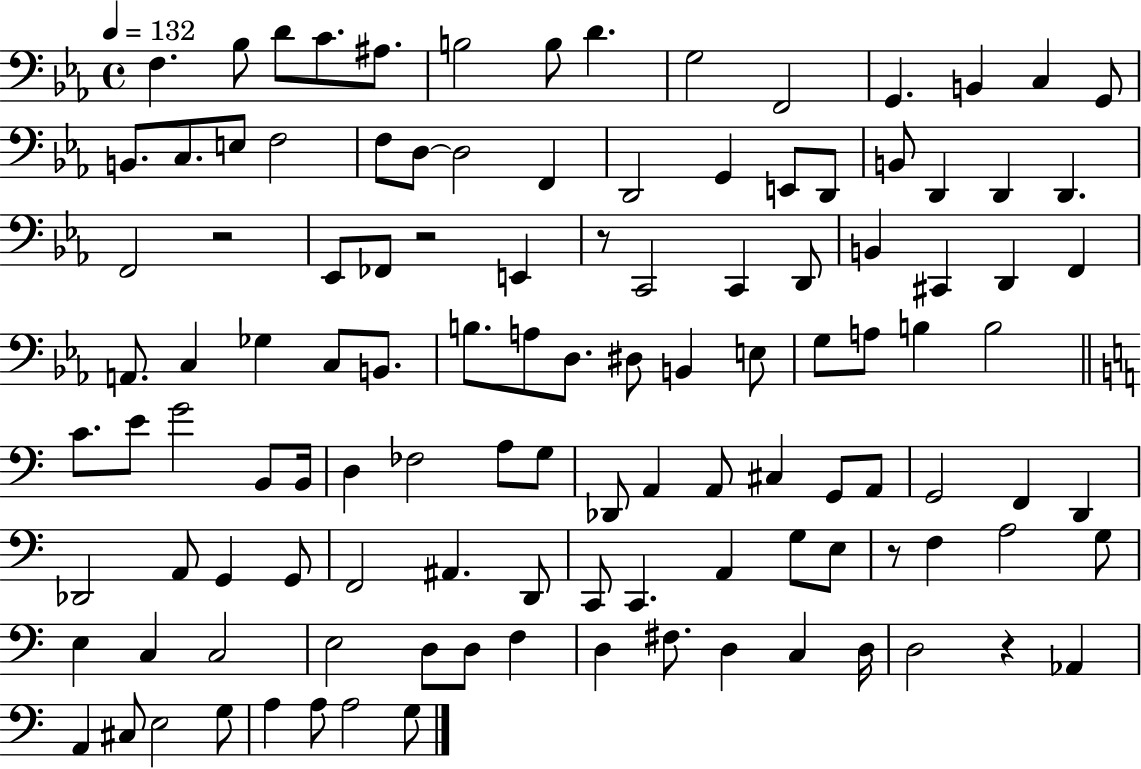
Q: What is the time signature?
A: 4/4